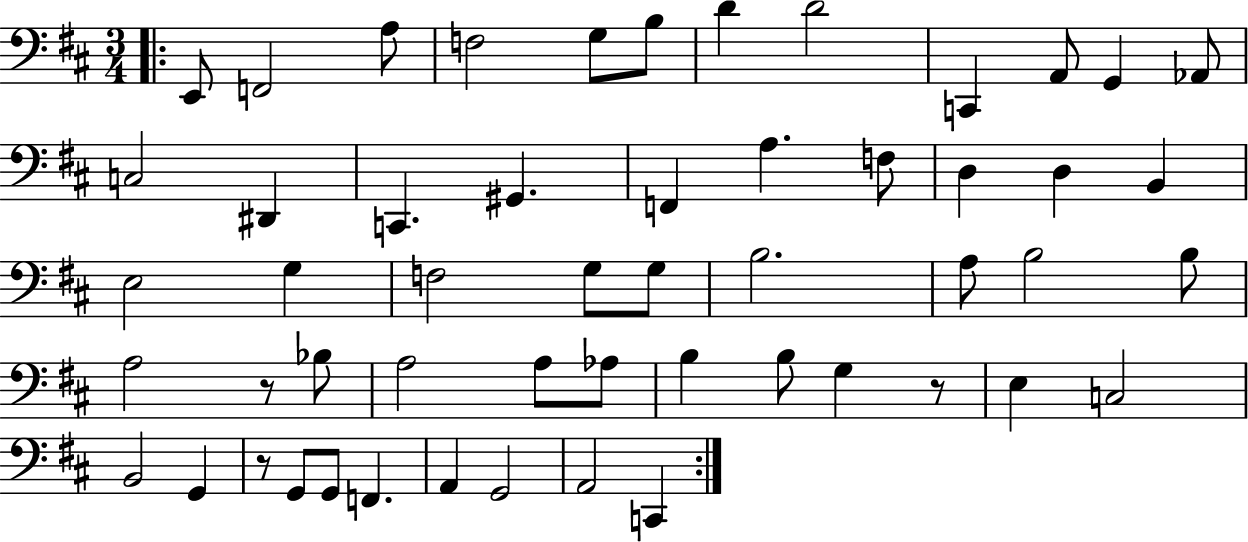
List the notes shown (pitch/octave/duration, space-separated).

E2/e F2/h A3/e F3/h G3/e B3/e D4/q D4/h C2/q A2/e G2/q Ab2/e C3/h D#2/q C2/q. G#2/q. F2/q A3/q. F3/e D3/q D3/q B2/q E3/h G3/q F3/h G3/e G3/e B3/h. A3/e B3/h B3/e A3/h R/e Bb3/e A3/h A3/e Ab3/e B3/q B3/e G3/q R/e E3/q C3/h B2/h G2/q R/e G2/e G2/e F2/q. A2/q G2/h A2/h C2/q